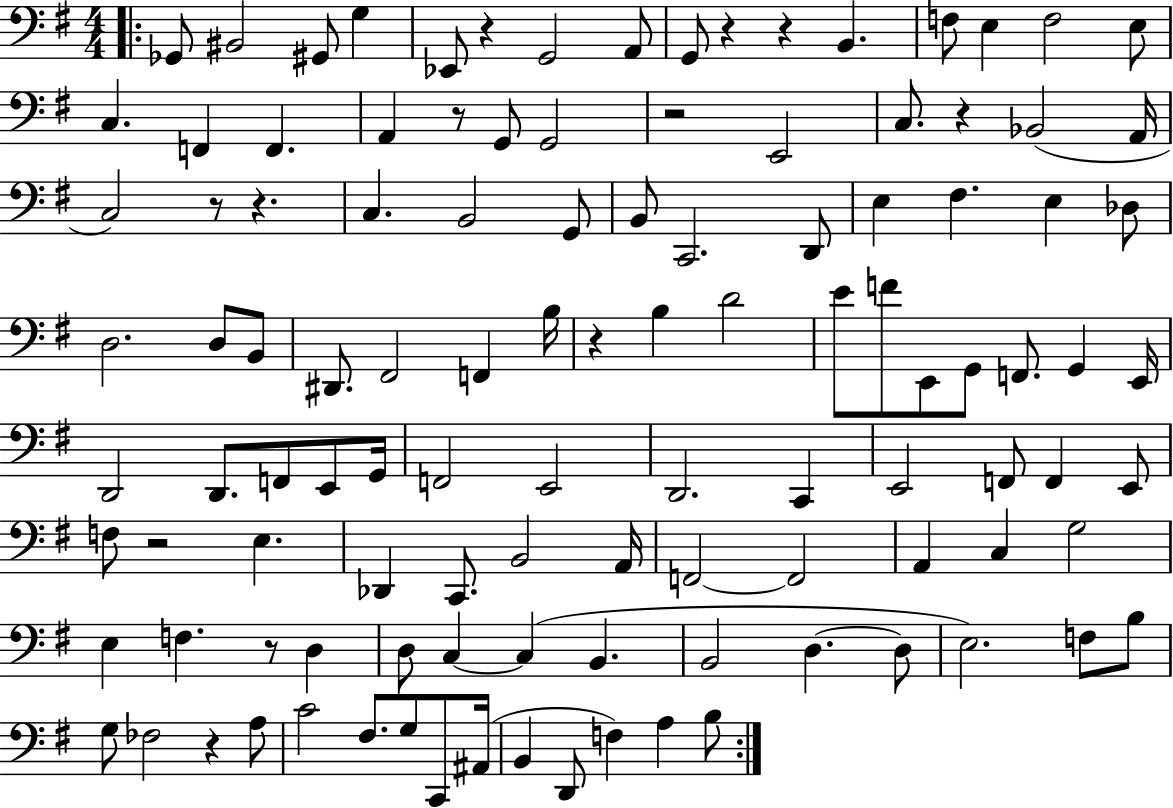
Gb2/e B#2/h G#2/e G3/q Eb2/e R/q G2/h A2/e G2/e R/q R/q B2/q. F3/e E3/q F3/h E3/e C3/q. F2/q F2/q. A2/q R/e G2/e G2/h R/h E2/h C3/e. R/q Bb2/h A2/s C3/h R/e R/q. C3/q. B2/h G2/e B2/e C2/h. D2/e E3/q F#3/q. E3/q Db3/e D3/h. D3/e B2/e D#2/e. F#2/h F2/q B3/s R/q B3/q D4/h E4/e F4/e E2/e G2/e F2/e. G2/q E2/s D2/h D2/e. F2/e E2/e G2/s F2/h E2/h D2/h. C2/q E2/h F2/e F2/q E2/e F3/e R/h E3/q. Db2/q C2/e. B2/h A2/s F2/h F2/h A2/q C3/q G3/h E3/q F3/q. R/e D3/q D3/e C3/q C3/q B2/q. B2/h D3/q. D3/e E3/h. F3/e B3/e G3/e Fb3/h R/q A3/e C4/h F#3/e. G3/e C2/e A#2/s B2/q D2/e F3/q A3/q B3/e